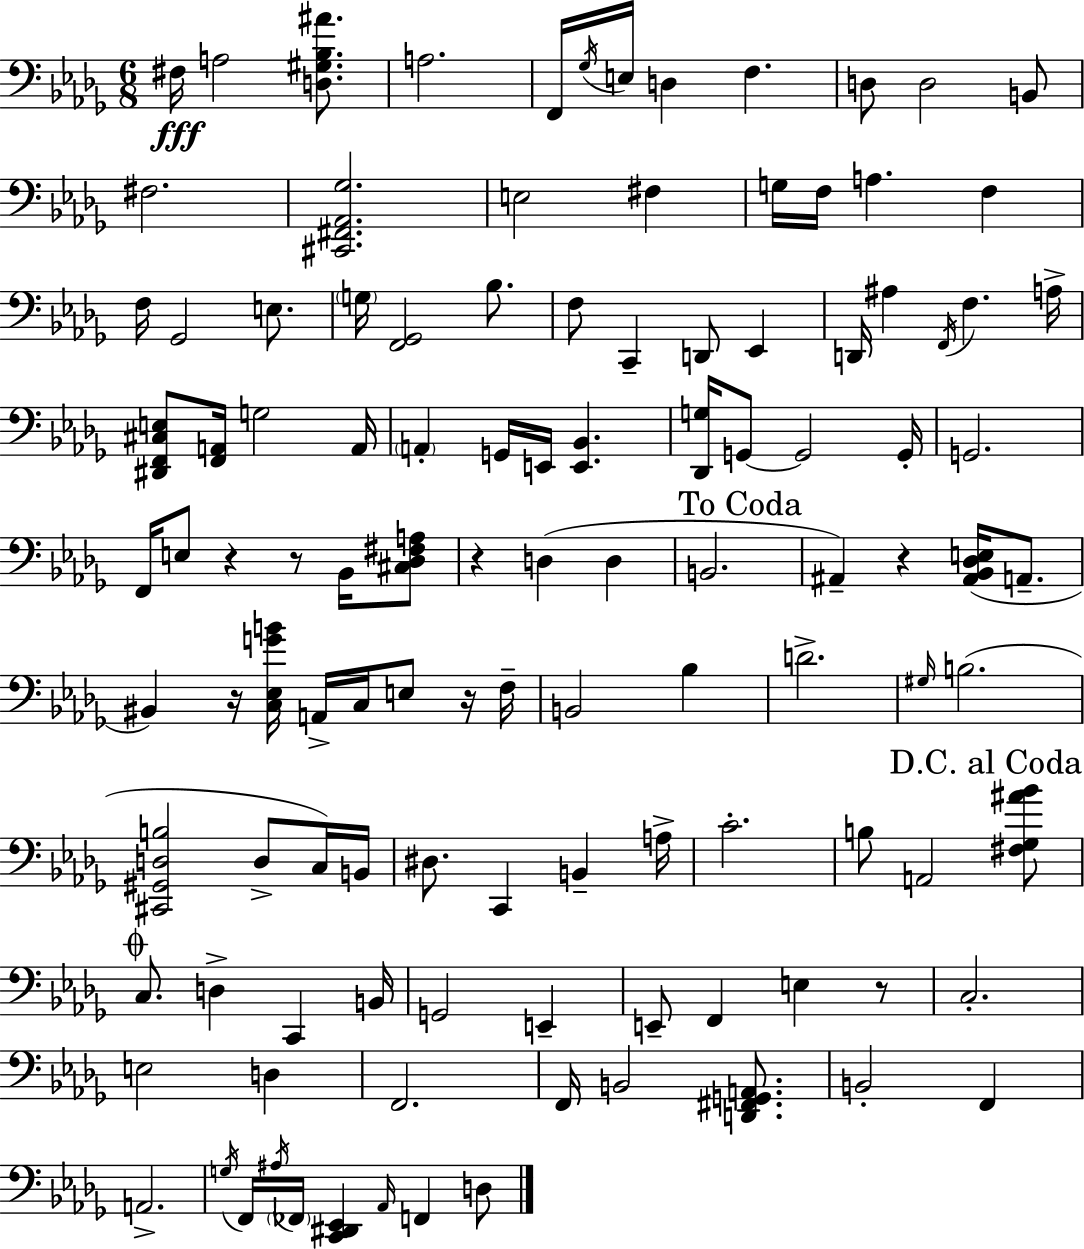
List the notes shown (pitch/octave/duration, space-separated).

F#3/s A3/h [D3,G#3,Bb3,A#4]/e. A3/h. F2/s {Gb3/s} E3/s D3/q F3/q. D3/e D3/h B2/e F#3/h. [C#2,F#2,Ab2,Gb3]/h. E3/h F#3/q G3/s F3/s A3/q. F3/q F3/s Gb2/h E3/e. G3/s [F2,Gb2]/h Bb3/e. F3/e C2/q D2/e Eb2/q D2/s A#3/q {F2/s} F3/q. A3/s [D#2,F2,C#3,E3]/e [F2,A2]/s G3/h A2/s A2/q G2/s E2/s [E2,Bb2]/q. [Db2,G3]/s G2/e G2/h G2/s G2/h. F2/s E3/e R/q R/e Bb2/s [C#3,Db3,F#3,A3]/e R/q D3/q D3/q B2/h. A#2/q R/q [A#2,Bb2,Db3,E3]/s A2/e. B#2/q R/s [C3,Eb3,G4,B4]/s A2/s C3/s E3/e R/s F3/s B2/h Bb3/q D4/h. {G#3/s} B3/h. [C#2,G#2,D3,B3]/h D3/e C3/s B2/s D#3/e. C2/q B2/q A3/s C4/h. B3/e A2/h [F#3,Gb3,A#4,Bb4]/e C3/e. D3/q C2/q B2/s G2/h E2/q E2/e F2/q E3/q R/e C3/h. E3/h D3/q F2/h. F2/s B2/h [D2,F#2,G2,A2]/e. B2/h F2/q A2/h. {G3/s} F2/s {A#3/s} Fb2/s [C2,D#2,Eb2]/q {Ab2/s} F2/q D3/e